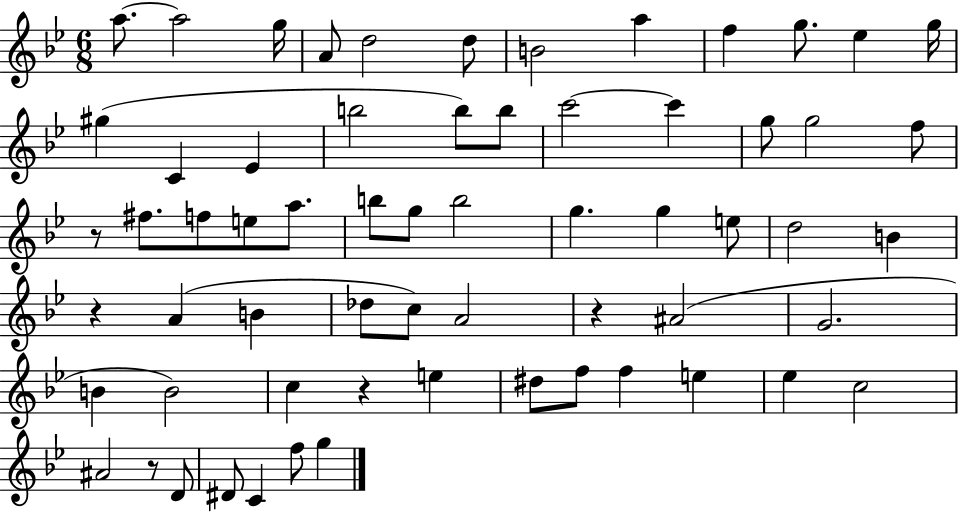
{
  \clef treble
  \numericTimeSignature
  \time 6/8
  \key bes \major
  a''8.~ a''2 g''16 | a'8 d''2 d''8 | b'2 a''4 | f''4 g''8. ees''4 g''16 | \break gis''4( c'4 ees'4 | b''2 b''8) b''8 | c'''2~ c'''4 | g''8 g''2 f''8 | \break r8 fis''8. f''8 e''8 a''8. | b''8 g''8 b''2 | g''4. g''4 e''8 | d''2 b'4 | \break r4 a'4( b'4 | des''8 c''8) a'2 | r4 ais'2( | g'2. | \break b'4 b'2) | c''4 r4 e''4 | dis''8 f''8 f''4 e''4 | ees''4 c''2 | \break ais'2 r8 d'8 | dis'8 c'4 f''8 g''4 | \bar "|."
}